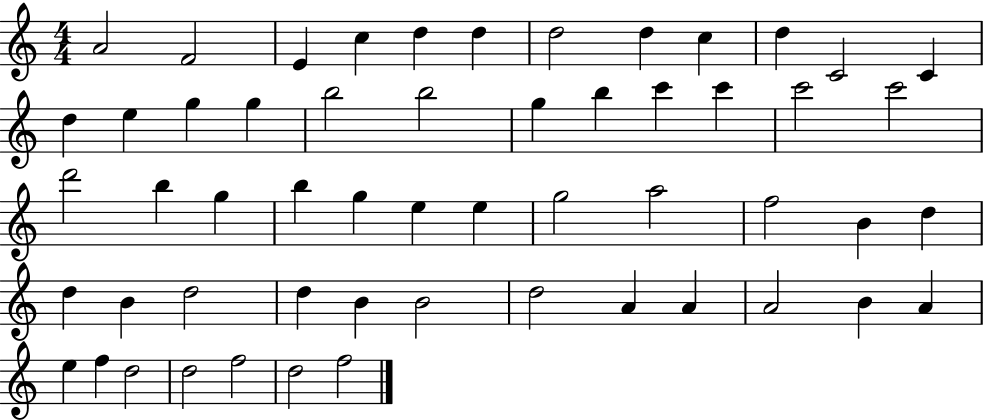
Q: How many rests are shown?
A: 0